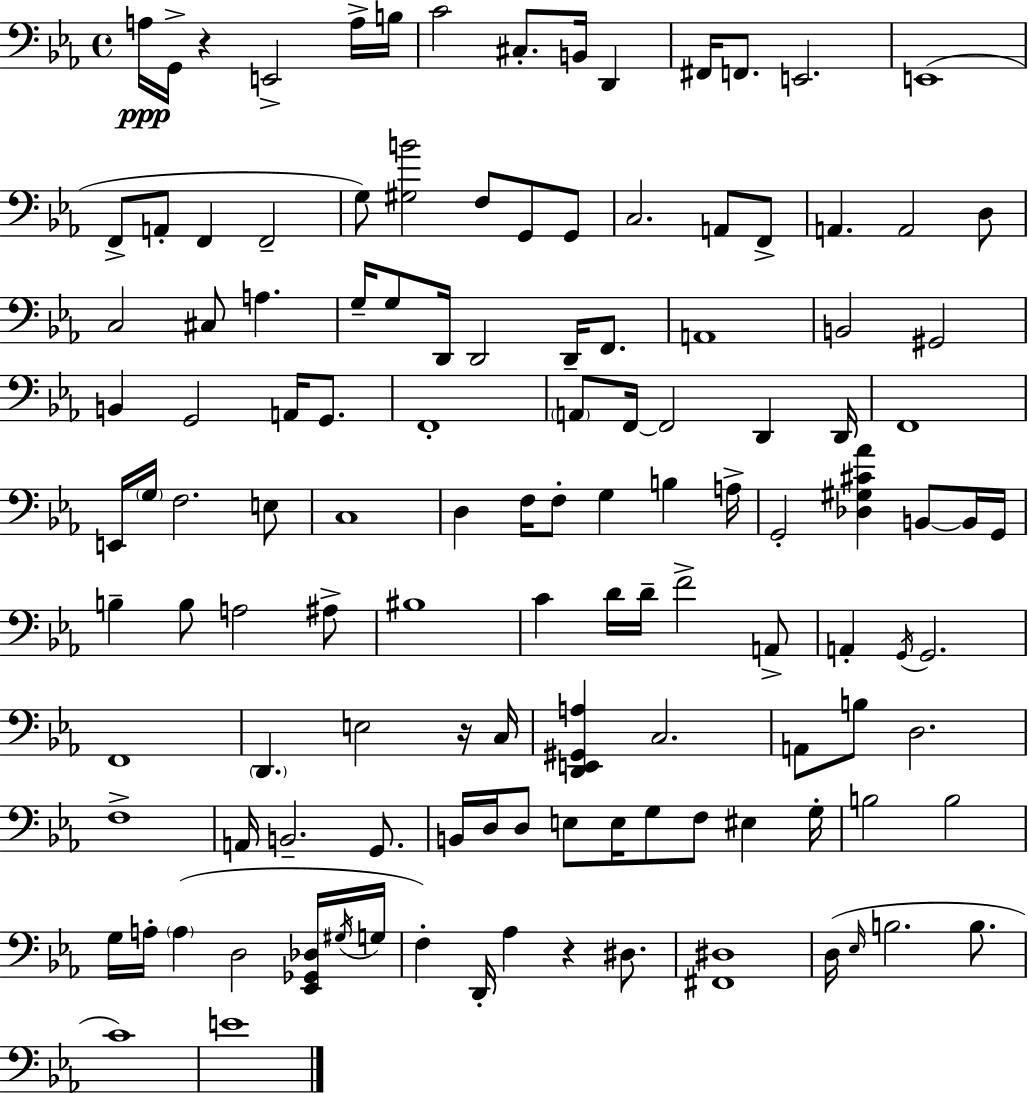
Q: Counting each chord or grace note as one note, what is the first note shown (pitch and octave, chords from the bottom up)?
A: A3